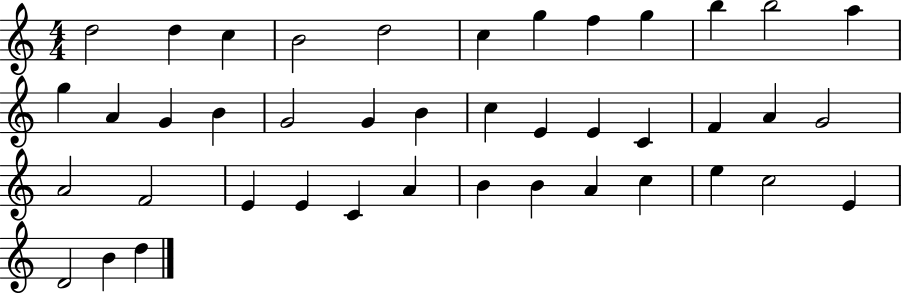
{
  \clef treble
  \numericTimeSignature
  \time 4/4
  \key c \major
  d''2 d''4 c''4 | b'2 d''2 | c''4 g''4 f''4 g''4 | b''4 b''2 a''4 | \break g''4 a'4 g'4 b'4 | g'2 g'4 b'4 | c''4 e'4 e'4 c'4 | f'4 a'4 g'2 | \break a'2 f'2 | e'4 e'4 c'4 a'4 | b'4 b'4 a'4 c''4 | e''4 c''2 e'4 | \break d'2 b'4 d''4 | \bar "|."
}